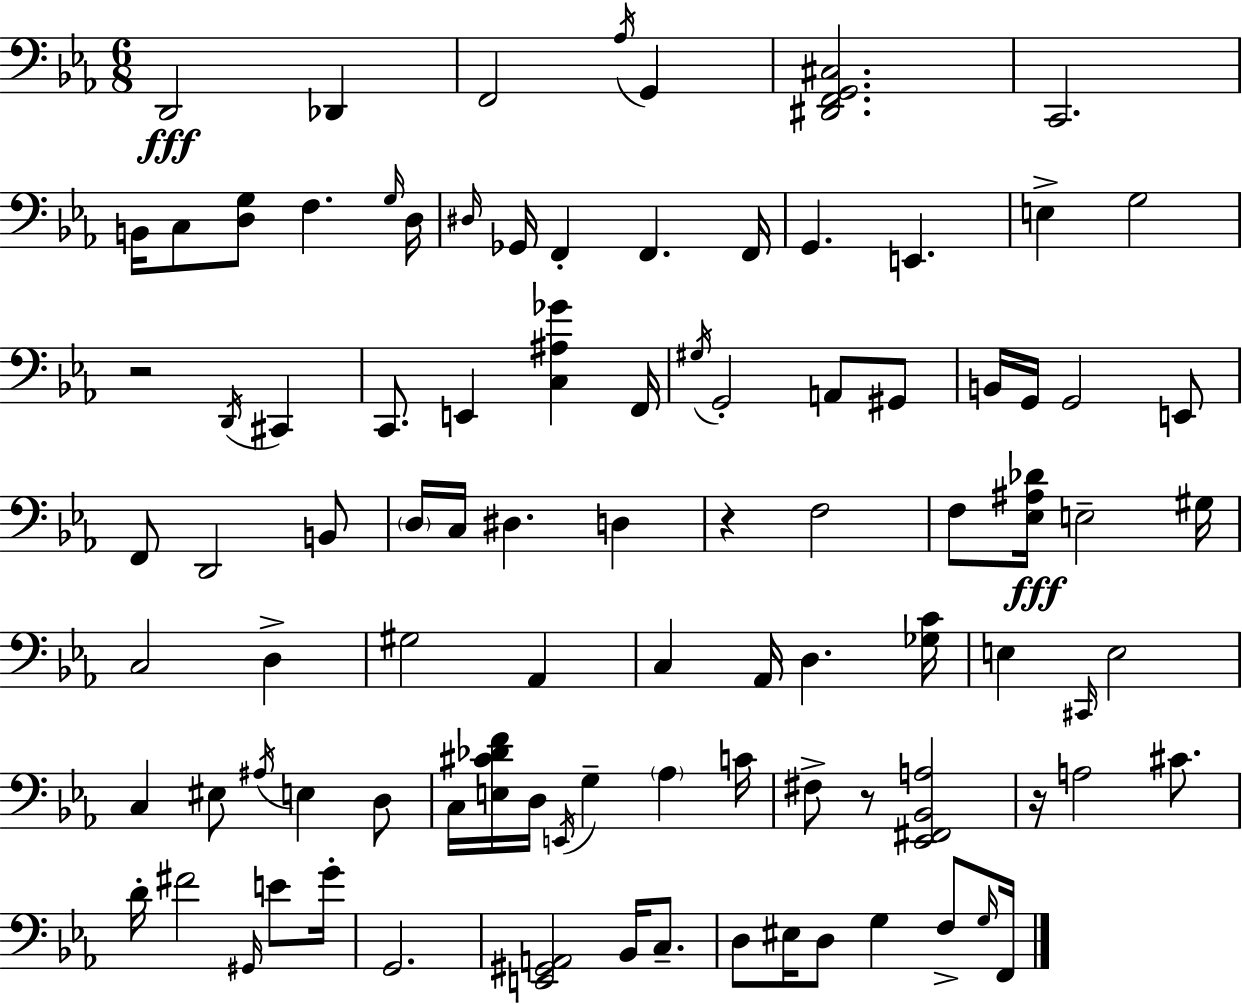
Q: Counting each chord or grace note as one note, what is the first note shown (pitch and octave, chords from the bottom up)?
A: D2